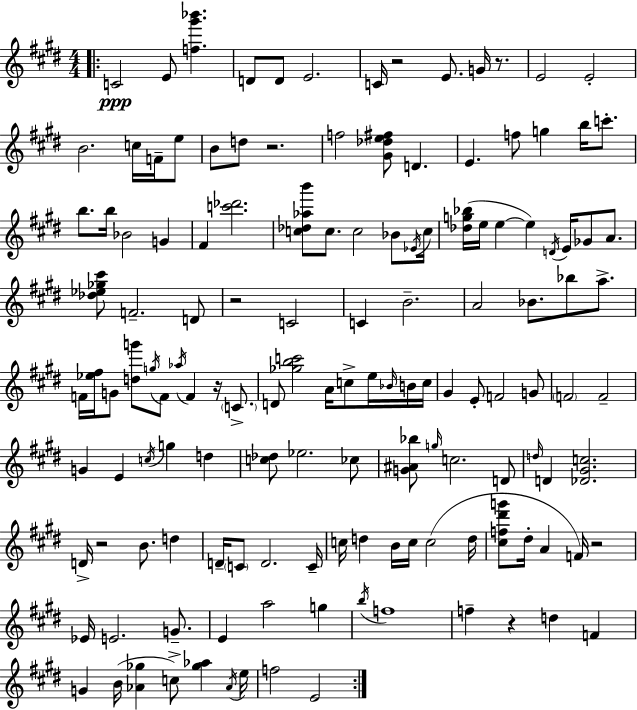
{
  \clef treble
  \numericTimeSignature
  \time 4/4
  \key e \major
  \repeat volta 2 { \bar ".|:" c'2\ppp e'8 <f'' gis''' bes'''>4. | d'8 d'8 e'2. | c'16 r2 e'8. g'16 r8. | e'2 e'2-. | \break b'2. c''16 f'16-- e''8 | b'8 d''8 r2. | f''2 <gis' des'' e'' fis''>8 d'4. | e'4. f''8 g''4 b''16 c'''8.-. | \break b''8. b''16 bes'2 g'4 | fis'4 <c''' des'''>2. | <c'' des'' aes'' b'''>8 c''8. c''2 bes'8 \acciaccatura { ees'16 } c''16 | <des'' g'' bes''>16( e''16 e''4~ e''4) \acciaccatura { d'16 } e'16 ges'8 a'8. | \break <des'' ees'' ges'' cis'''>8 f'2.-- d'8 | r2 c'2 | c'4 b'2.-- | a'2 bes'8. bes''8 a''8.-> | \break f'16 <ees'' fis''>16 g'8 <d'' g'''>8 \acciaccatura { g''16 } f'8 \acciaccatura { aes''16 } f'4 r16 \parenthesize c'8.-> | d'8 <ges'' b'' c'''>2 a'16 c''8-> e''16 \grace { bes'16 } b'16 c''16 | gis'4 e'8-. f'2 g'8 | \parenthesize f'2 f'2-- | \break g'4 e'4 \acciaccatura { c''16 } g''4 d''4 | <c'' des''>8 ees''2. ces''8 | <g' ais' bes''>8 \grace { g''16 } c''2. d'8 | \grace { d''16 } d'4 <des' gis' c''>2. | \break d'16-> r2 b'8. d''4 | d'16-- \parenthesize c'8 d'2. c'16-- | c''16 d''4 b'16 c''16 c''2( d''16 | <cis'' f'' dis''' g'''>8 dis''16-. a'4 f'16) r2 | \break ees'16 e'2. g'8.-- | e'4 a''2 g''4 | \acciaccatura { b''16 } f''1 | f''4-- r4 d''4 f'4 | \break g'4 b'16( <aes' ges''>4 c''8->) <ges'' aes''>4 \acciaccatura { aes'16 } e''16 | f''2 e'2 | }
}